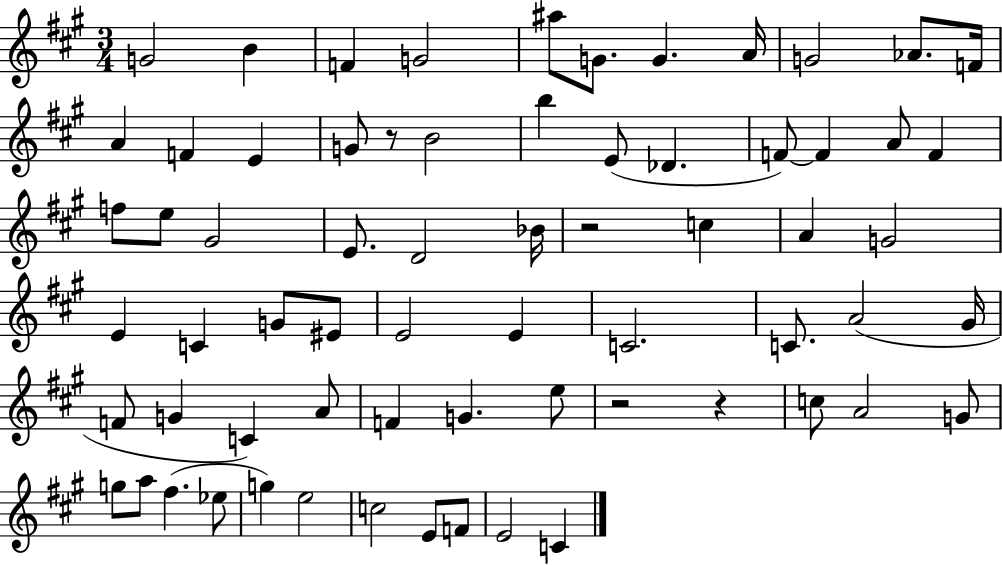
X:1
T:
M:3/4
L:1/8
K:A
=G4 B2 | =F2 =G4 | ^a =G3/2 =G3 =A/2 | =G4 _A3/2 =F/2 |
A2 =F2 E2 | =G z B4 | b2 (E _D3 | =F-) =F2 A =F2 |
=f e G4 | E3/2 D4 _B/2 | z4 =c2 | A2 =G4 |
E2 =C2 =G ^E | E4 E2 | =C6 | =C3/2 (A4 G/2 |
=F =G2 =C2) A | =F2 =G3 e | z4 z2 | =c A4 =G |
=g a (f3 _e | =g2) e4 | =c4 E =F | E4 =C2 |]